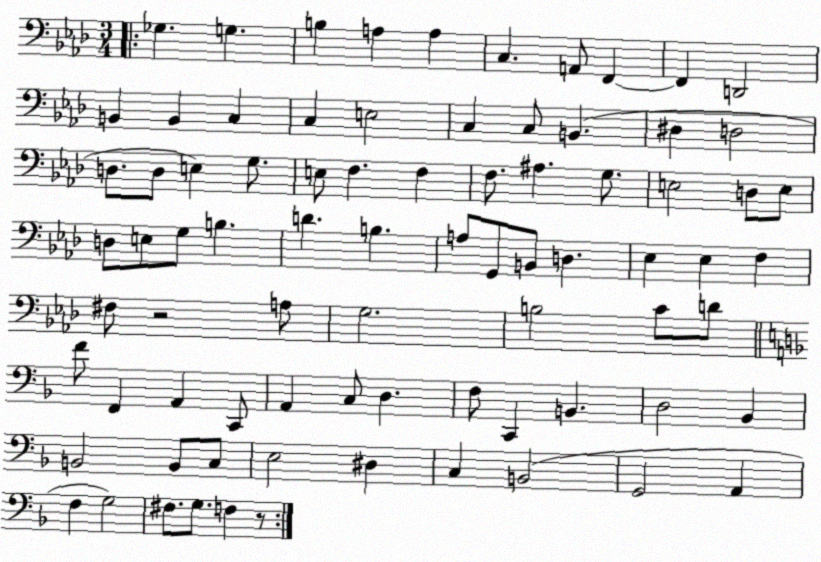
X:1
T:
M:3/4
L:1/8
K:Ab clef=bass
|: _G,3 =G,3 | =B,2 =A,2 =A,2 | C,3 =A,, F,,2- | F,,2 =D,,4 |
=B,,2 =B,,2 C,2 | C,2 =E,4 | C,2 C, (=B,,3 | ^D,2 =D,4 |
=D,3/2 =D, =E,2) G,3/2 | =E, F,3 F,2 | F,3/2 ^A,3 G,3/2 | =E,4 =D, =E, |
=D, =E, G, =B,3 | =D3 =B,3 | =A, G,, =B,, =D,3 | E,2 E,2 F,2 |
^F, z4 =A, | G,6 | =B,4 C =D ||
K:F clef=bass
F F,,2 A,,2 C,, | A,,2 C, D,3 | F, C,,2 =B,,3 | D,4 B,,2 |
=B,,4 =B,, C, | E,4 ^D,2 | C,2 (=B,,4 | G,,4 A,,2 |
F,2 G,4) | ^F,3/2 G,3/2 =F,2 z :|